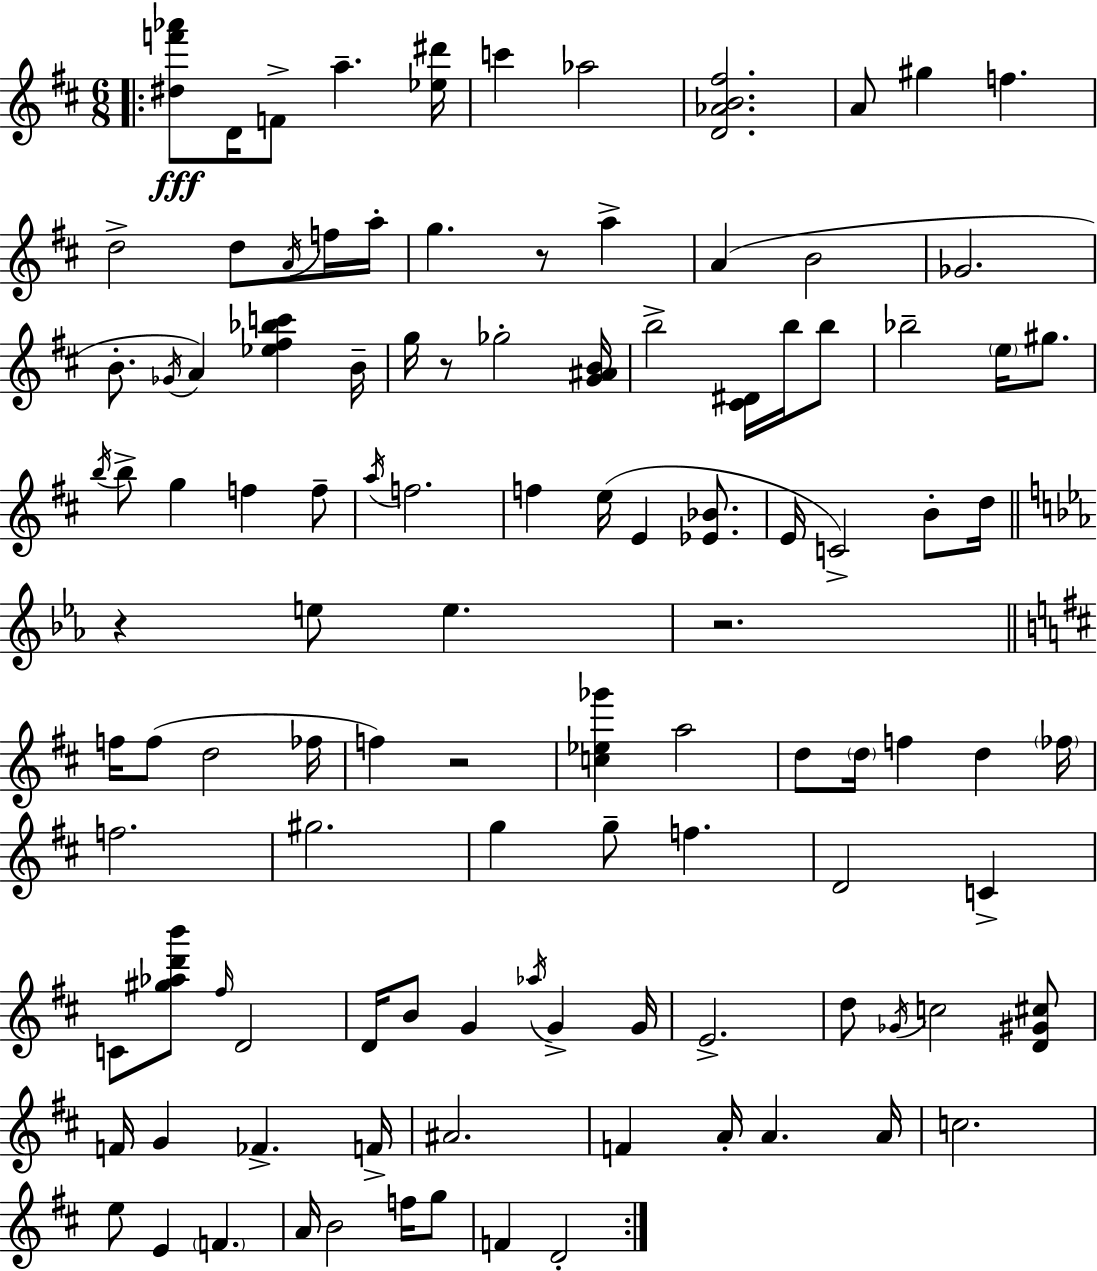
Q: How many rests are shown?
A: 5